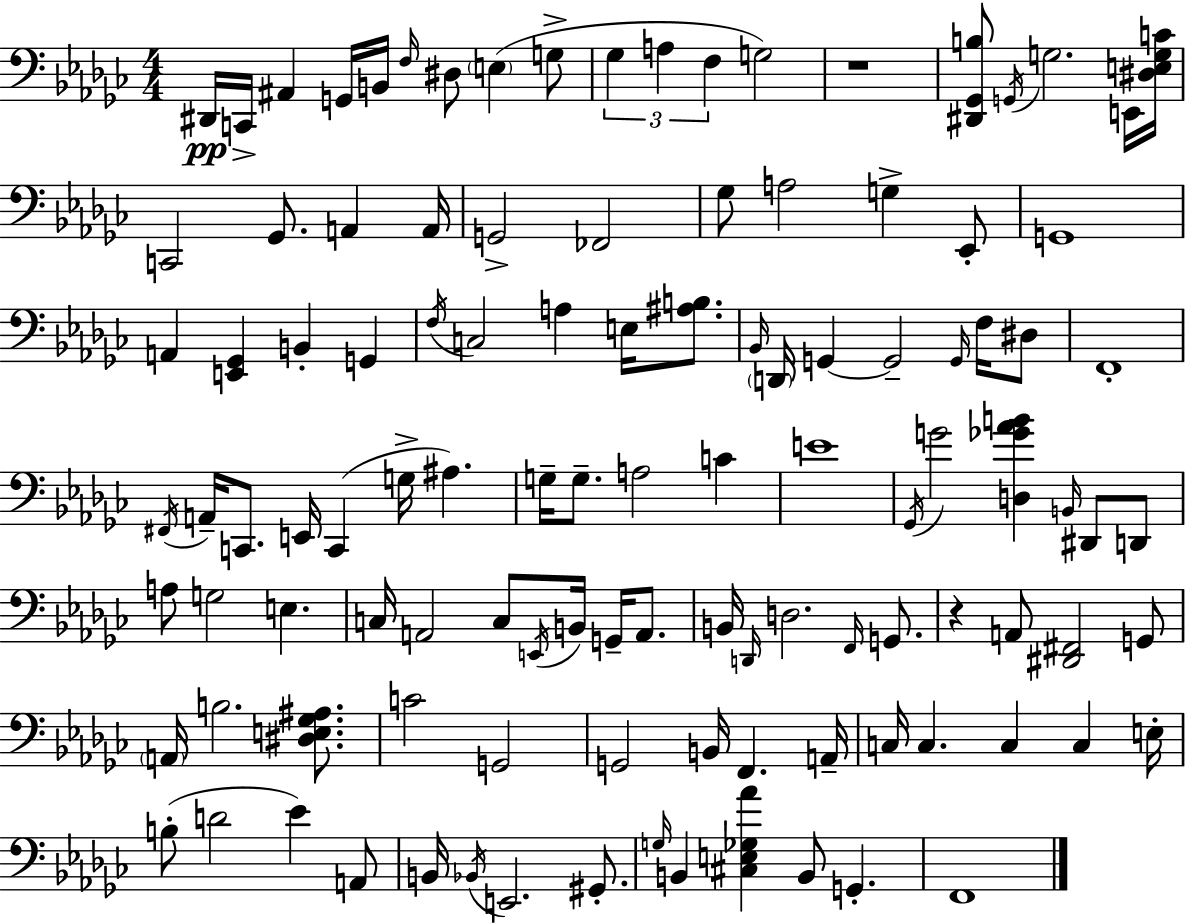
X:1
T:
M:4/4
L:1/8
K:Ebm clef=bass
!pp!^D,,/2 !accent!=C,,/2 ^A,,2 =G,,/2 =B,,/2 {F,/2} ^D, (=E,2 !accent!=G, | (3G,2 =A,2 F,2 =G,4) | z8 | [^D,,G,,=B,] {/=G,,/2} =G,6 =E,,/2 [^D,=E,=G,=C]/2 |
=C,,4 G,,3/2 =A,,2 =A,,/2 | !accent!=G,,4 _F,,4 | G, =A,4 !accent!=G,2 .E,, | =G,,8 |
=A,,2 [=E,,G,,]2 .=B,,2 =G,,2 | {/F,/2} =C,4 =A,2 =E,/2 [^A,=B,]3/2 | {B,,/2} =D,,/2 =G,,2- !tenuto!=G,,4 {=G,,/2} F,/2 ^D, | .F,,8 |
{/^F,,/2} !tenuto!=A,,/2 =C,,3/2 =E,,/2 (=C,,2 !accent!=G,/2 ^A,3) | !tenuto!=G,/2 !tenuto!=G,3/2 =A,4 =C2 | =E8 | {/G,,/2} =G4 [=D,_GA=B]2 {=B,,/2} ^D,, =D,, |
=A, =G,4 =E,3 | =C,/2 =A,,4 =C, {/=E,,/2} =B,,/2 !tenuto!=G,,/2 =A,,3/2 | =B,,/2 {=D,,/2} =D,6 {F,,/2} =G,,3/2 | z2 =A,, [^D,,^F,,]4 =G,, |
=A,,/2 =B,6 [^D,=E,G,^A,]3/2 | =C4 =G,,4 | =G,,4 =B,,/2 F,,3 !tenuto!=A,,/2 | =C,/2 =C,3 =C,2 =C,2 .=E,/2 |
(.=B, =D4 E2) =A,, | =B,,/2 {/_B,,/2} =E,,6 .^G,,3/2 | {=G,/2} =B,,2 [^C,=E,_G,A]2 =B,, .=G,,3 | F,,8 |]